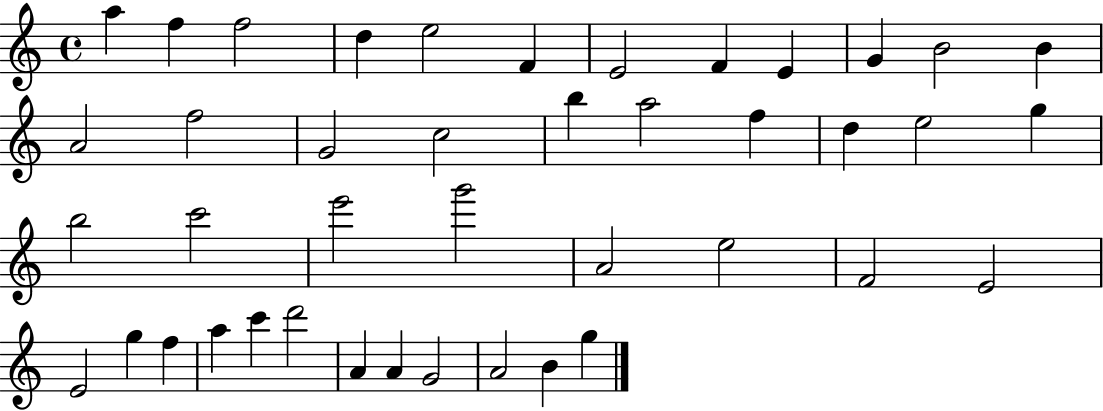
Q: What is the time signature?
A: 4/4